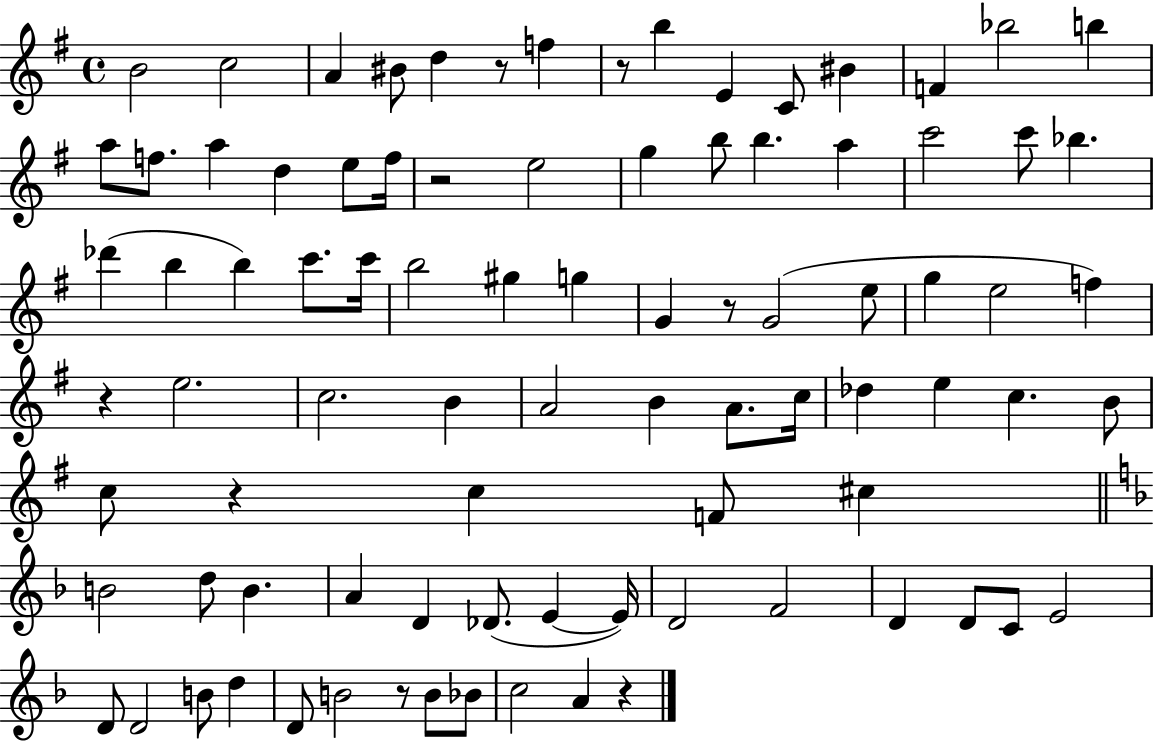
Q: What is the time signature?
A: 4/4